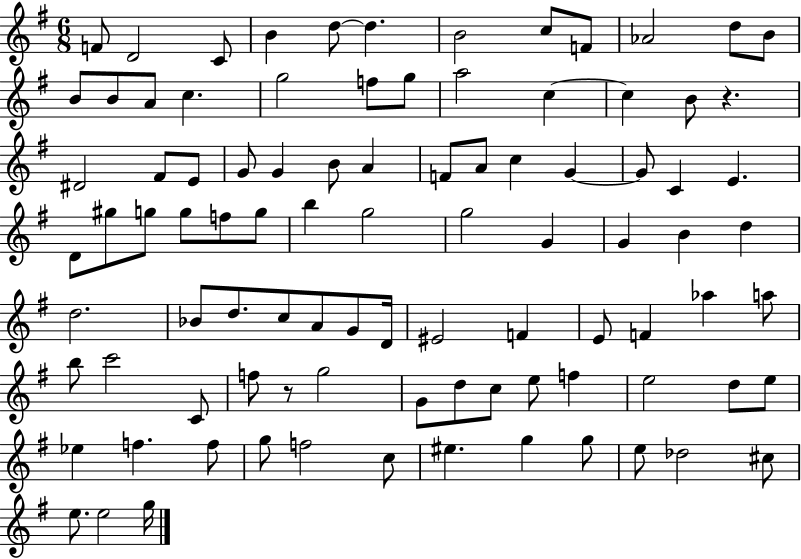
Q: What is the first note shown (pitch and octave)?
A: F4